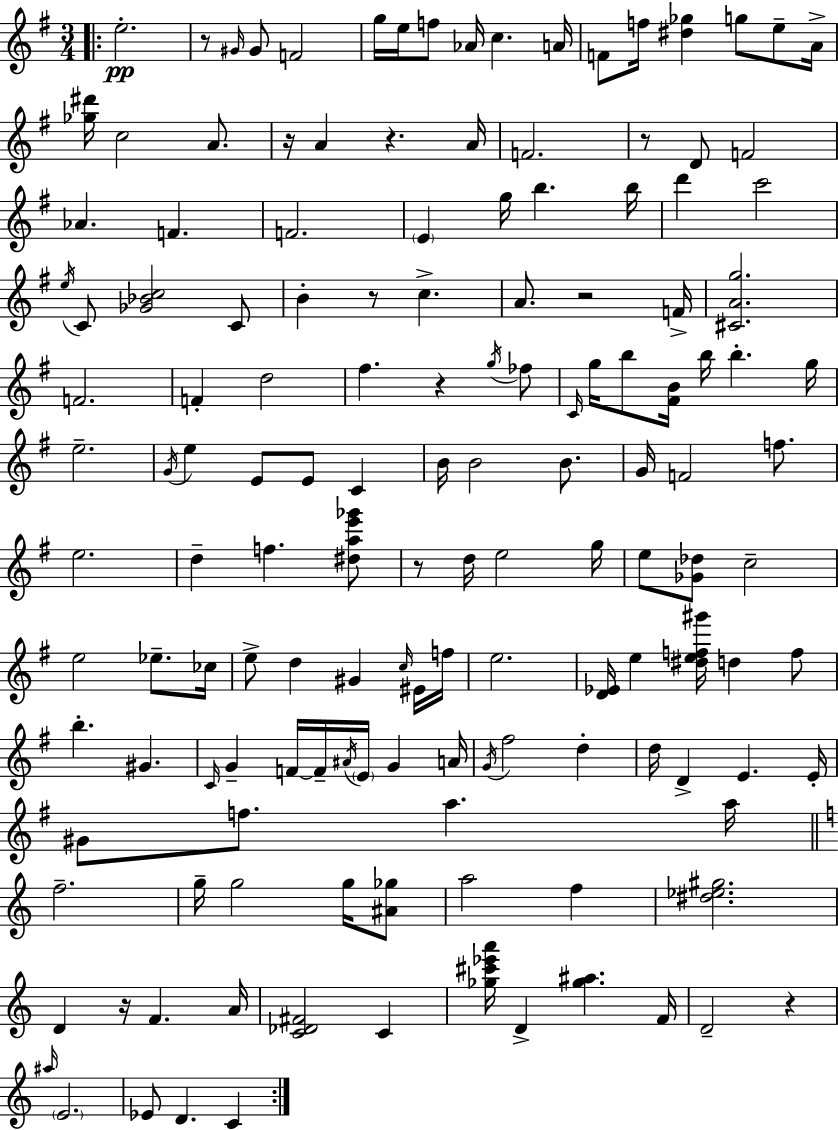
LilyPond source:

{
  \clef treble
  \numericTimeSignature
  \time 3/4
  \key e \minor
  \repeat volta 2 { \bar ".|:" e''2.-.\pp | r8 \grace { gis'16 } gis'8 f'2 | g''16 e''16 f''8 aes'16 c''4. a'16 | f'8 f''16 <dis'' ges''>4 g''8 e''8-- a'16-> | \break <ges'' dis'''>16 c''2 a'8. | r16 a'4 r4. a'16 | f'2. | r8 d'8 f'2 | \break aes'4. f'4. | f'2. | \parenthesize e'4 g''16 b''4. b''16 | d'''4 c'''2 | \break \acciaccatura { e''16 } c'8 <ges' bes' c''>2 c'8 | b'4-. r8 c''4.-> | a'8. r2 f'16-> | <cis' a' g''>2. | \break f'2. | f'4-. d''2 | fis''4. r4 \acciaccatura { g''16 } fes''8 | \grace { c'16 } g''16 b''8 <fis' b'>16 b''16 b''4.-. g''16 | \break e''2.-- | \acciaccatura { g'16 } e''4 e'8 e'8 c'4 | b'16 b'2 b'8. | g'16 f'2 f''8. | \break e''2. | d''4-- f''4. <dis'' a'' e''' ges'''>8 | r8 d''16 e''2 g''16 | e''8 <ges' des''>8 c''2-- | \break e''2 ees''8.-- ces''16 | e''8-> d''4 gis'4 \grace { c''16 } eis'16 f''16 | e''2. | <d' ees'>16 e''4 <dis'' e'' f'' gis'''>16 d''4 f''8 | \break b''4.-. gis'4. | \grace { c'16 } g'4-- f'16~ f'16-- \acciaccatura { ais'16 } \parenthesize e'16 g'4 a'16 | \acciaccatura { g'16 } fis''2 d''4-. | d''16 d'4-> e'4. e'16-. | \break gis'8 f''8. a''4. a''16 | \bar "||" \break \key c \major f''2.-- | g''16-- g''2 g''16 <ais' ges''>8 | a''2 f''4 | <dis'' ees'' gis''>2. | \break d'4 r16 f'4. a'16 | <c' des' fis'>2 c'4 | <ges'' cis''' ees''' a'''>16 d'4-> <ges'' ais''>4. f'16 | d'2-- r4 | \break \grace { ais''16 } \parenthesize e'2. | ees'8 d'4. c'4 | }
}